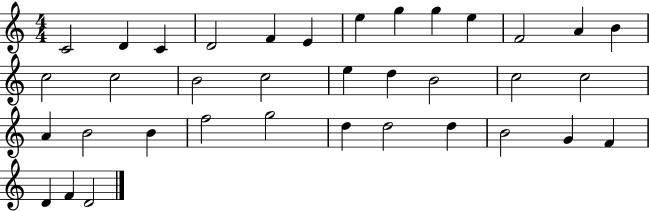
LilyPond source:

{
  \clef treble
  \numericTimeSignature
  \time 4/4
  \key c \major
  c'2 d'4 c'4 | d'2 f'4 e'4 | e''4 g''4 g''4 e''4 | f'2 a'4 b'4 | \break c''2 c''2 | b'2 c''2 | e''4 d''4 b'2 | c''2 c''2 | \break a'4 b'2 b'4 | f''2 g''2 | d''4 d''2 d''4 | b'2 g'4 f'4 | \break d'4 f'4 d'2 | \bar "|."
}